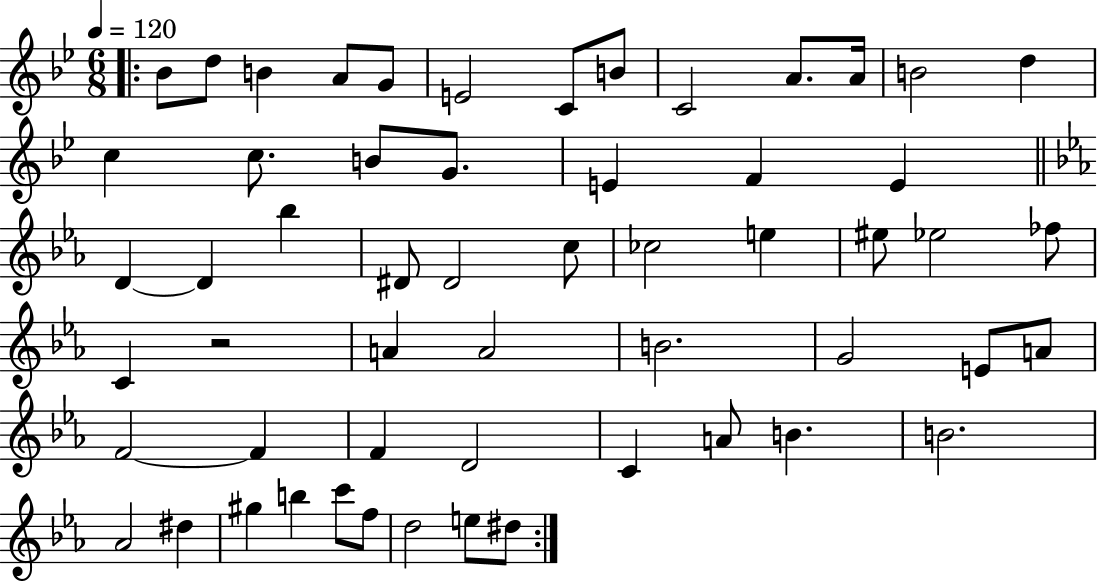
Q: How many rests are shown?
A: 1